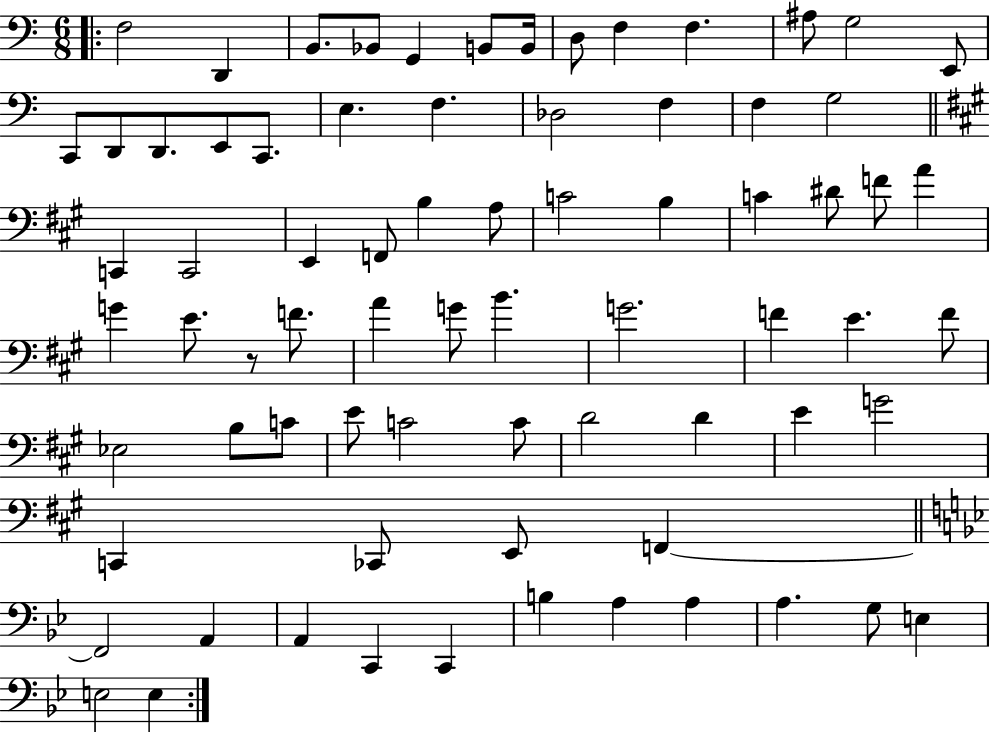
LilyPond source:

{
  \clef bass
  \numericTimeSignature
  \time 6/8
  \key c \major
  \repeat volta 2 { \bar ".|:" f2 d,4 | b,8. bes,8 g,4 b,8 b,16 | d8 f4 f4. | ais8 g2 e,8 | \break c,8 d,8 d,8. e,8 c,8. | e4. f4. | des2 f4 | f4 g2 | \break \bar "||" \break \key a \major c,4 c,2 | e,4 f,8 b4 a8 | c'2 b4 | c'4 dis'8 f'8 a'4 | \break g'4 e'8. r8 f'8. | a'4 g'8 b'4. | g'2. | f'4 e'4. f'8 | \break ees2 b8 c'8 | e'8 c'2 c'8 | d'2 d'4 | e'4 g'2 | \break c,4 ces,8 e,8 f,4~ | \bar "||" \break \key bes \major f,2 a,4 | a,4 c,4 c,4 | b4 a4 a4 | a4. g8 e4 | \break e2 e4 | }
}